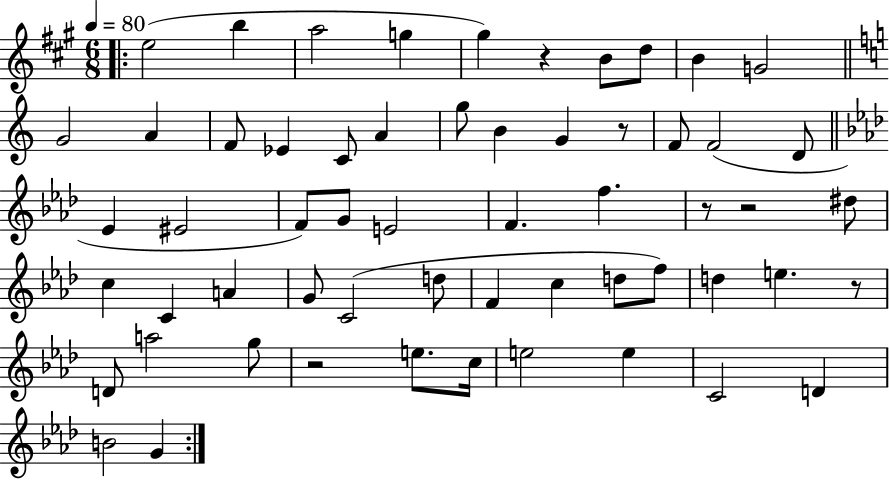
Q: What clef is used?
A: treble